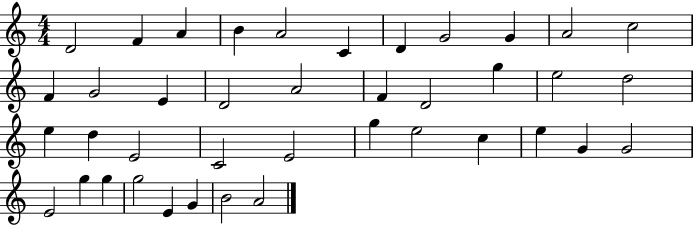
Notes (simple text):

D4/h F4/q A4/q B4/q A4/h C4/q D4/q G4/h G4/q A4/h C5/h F4/q G4/h E4/q D4/h A4/h F4/q D4/h G5/q E5/h D5/h E5/q D5/q E4/h C4/h E4/h G5/q E5/h C5/q E5/q G4/q G4/h E4/h G5/q G5/q G5/h E4/q G4/q B4/h A4/h